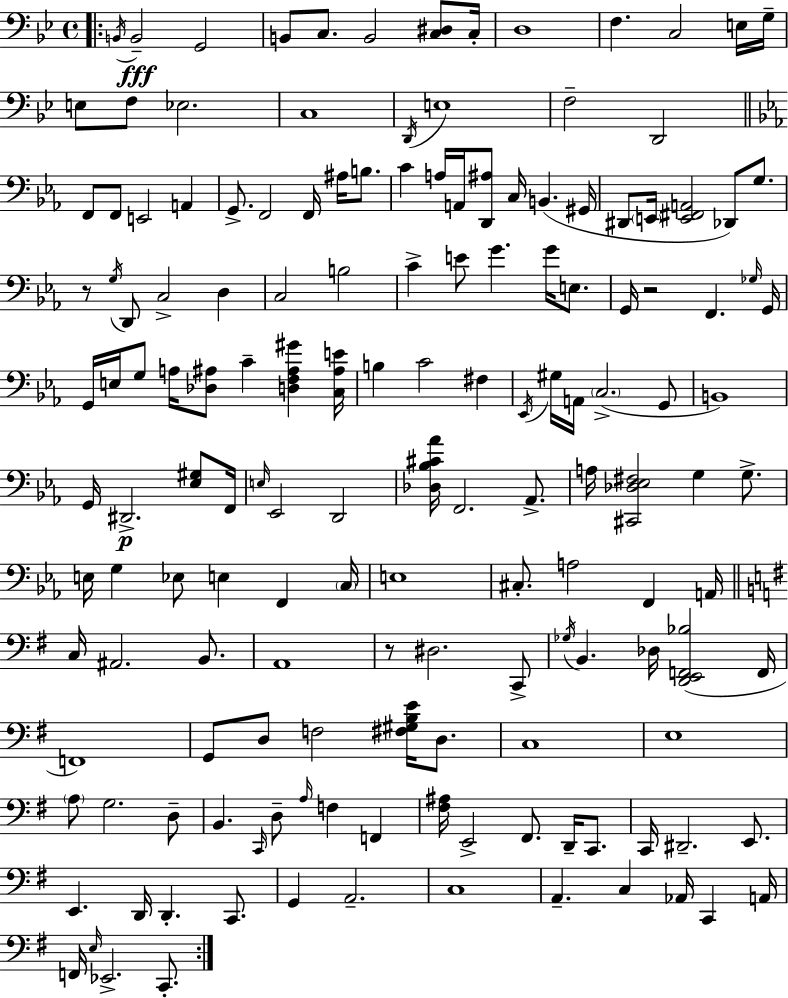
{B2/s} B2/h G2/h B2/e C3/e. B2/h [C3,D#3]/e C3/s D3/w F3/q. C3/h E3/s G3/s E3/e F3/e Eb3/h. C3/w {D2/s} E3/w F3/h D2/h F2/e F2/e E2/h A2/q G2/e. F2/h F2/s A#3/s B3/e. C4/q A3/s A2/s [D2,A#3]/e C3/s B2/q. G#2/s D#2/e E2/s [E2,F#2,A2]/h Db2/e G3/e. R/e {G3/s} D2/e C3/h D3/q C3/h B3/h C4/q E4/e G4/q. G4/s E3/e. G2/s R/h F2/q. {Gb3/s} G2/s G2/s E3/s G3/e A3/s [Db3,A#3]/e C4/q [D3,F3,A#3,G#4]/q [C3,A#3,E4]/s B3/q C4/h F#3/q {Eb2/s} G#3/s A2/s C3/h. G2/e B2/w G2/s D#2/h. [Eb3,G#3]/e F2/s {E3/s} Eb2/h D2/h [Db3,Bb3,C#4,Ab4]/s F2/h. Ab2/e. A3/s [C#2,Db3,Eb3,F#3]/h G3/q G3/e. E3/s G3/q Eb3/e E3/q F2/q C3/s E3/w C#3/e. A3/h F2/q A2/s C3/s A#2/h. B2/e. A2/w R/e D#3/h. C2/e {Gb3/s} B2/q. Db3/s [D2,E2,F2,Bb3]/h F2/s F2/w G2/e D3/e F3/h [F#3,G#3,B3,E4]/s D3/e. C3/w E3/w A3/e G3/h. D3/e B2/q. {C2/s} D3/e {A3/s} F3/q F2/q [F#3,A#3]/s E2/h F#2/e. D2/s C2/e. C2/s D#2/h. E2/e. E2/q. D2/s D2/q. C2/e. G2/q A2/h. C3/w A2/q. C3/q Ab2/s C2/q A2/s F2/s {E3/s} Eb2/h. C2/e.